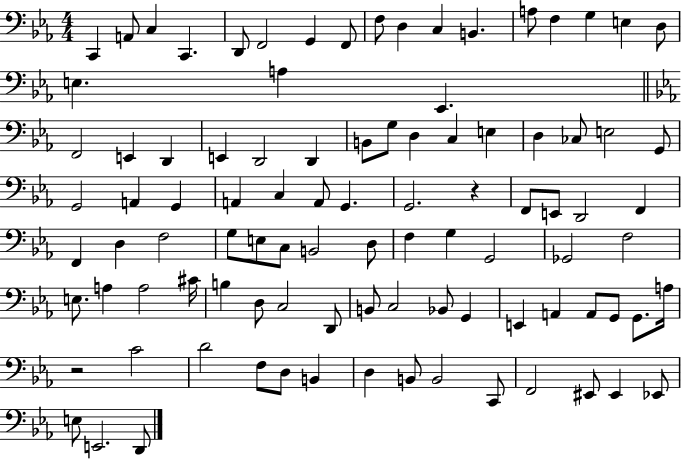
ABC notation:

X:1
T:
M:4/4
L:1/8
K:Eb clef=bass
C,,2 =A,, C,2 C,,3 | D,, F,,4 G,,2 F,, | F, D,2 C,2 =B,,3 | =A, F,2 G,2 =E,2 D, |
=E,3 =A,2 _E,,3 ||
K:Cm clef=bass
F,,4 =E,,2 D,,2 | =E,,2 D,,4 D,,2 | =B,, G, D,2 C,2 =E,2 | D,2 _C, =E,4 G,, |
G,,4 =A,,2 G,,2 | =A,,2 C,2 =A,, G,,3 | G,,6 z2 | F,, =E,, D,,4 F,,2 |
F,,2 D,2 F,4 | G, =E, C, =B,,4 D, | F,2 G,2 G,,4 | _G,,4 F,4 |
=E,3/2 =A,2 =A,4 ^C/2 | =B,2 D, C,4 D,, | =B,, C,4 _B,, G,,2 | =E,,2 =A,,2 =A,, G,, G,,3/2 =A,/2 |
z4 C4 | D4 F, D, =B,,2 | D,2 =B,, =B,,4 C,, | F,,4 ^E,, ^E,,2 _E,, |
=E, =E,,6 D,, |]